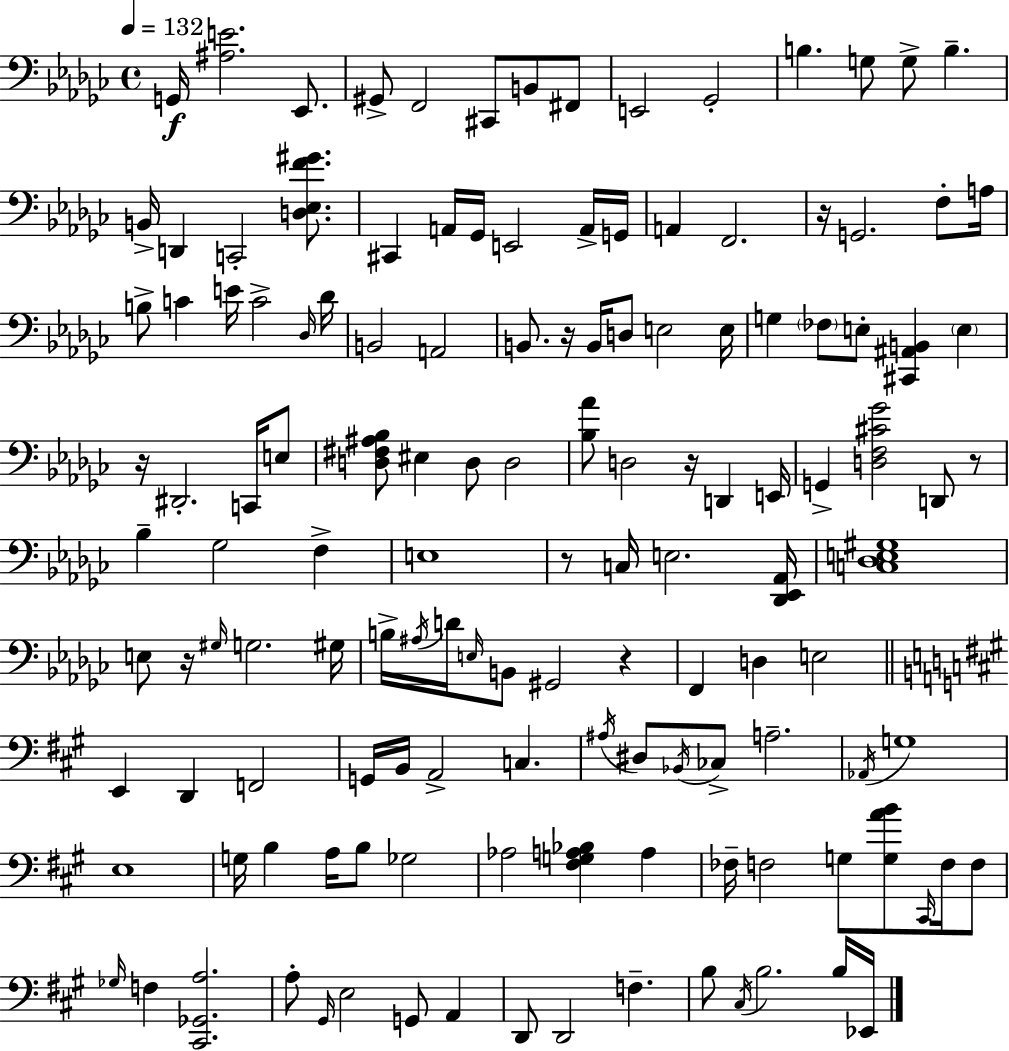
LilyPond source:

{
  \clef bass
  \time 4/4
  \defaultTimeSignature
  \key ees \minor
  \tempo 4 = 132
  g,16\f <ais e'>2. ees,8. | gis,8-> f,2 cis,8 b,8 fis,8 | e,2 ges,2-. | b4. g8 g8-> b4.-- | \break b,16-> d,4 c,2-. <d ees f' gis'>8. | cis,4 a,16 ges,16 e,2 a,16-> g,16 | a,4 f,2. | r16 g,2. f8-. a16 | \break b8-> c'4 e'16 c'2-> \grace { des16 } des'16 | b,2 a,2 | b,8. r16 b,16 d8 e2 e16 | g4 \parenthesize fes8 e8-. <cis, ais, b,>4 \parenthesize e4 | \break r16 dis,2.-. c,16 e8 | <d fis ais bes>8 eis4 d8 d2 | <bes aes'>8 d2 r16 d,4 e,16 | g,4-> <d f cis' ges'>2 d,8 r8 | \break bes4-- ges2 f4-> | e1 | r8 c16 e2. <des, ees, aes,>16 | <c des e gis>1 | \break e8 r16 \grace { gis16 } g2. gis16 | b16-> \acciaccatura { ais16 } d'16 \grace { e16 } b,8 gis,2 r4 | f,4 d4 e2 | \bar "||" \break \key a \major e,4 d,4 f,2 | g,16 b,16 a,2-> c4. | \acciaccatura { ais16 } dis8 \acciaccatura { bes,16 } ces8-> a2.-- | \acciaccatura { aes,16 } g1 | \break e1 | g16 b4 a16 b8 ges2 | aes2 <fis g a bes>4 a4 | fes16-- f2 g8 <g a' b'>8 \grace { cis,16 } f16 f8 | \break \grace { ges16 } f4 <cis, ges, a>2. | a8-. \grace { gis,16 } e2 g,8 a,4 | d,8 d,2 f4.-- | b8 \acciaccatura { cis16 } b2. b16 ees,16 | \break \bar "|."
}